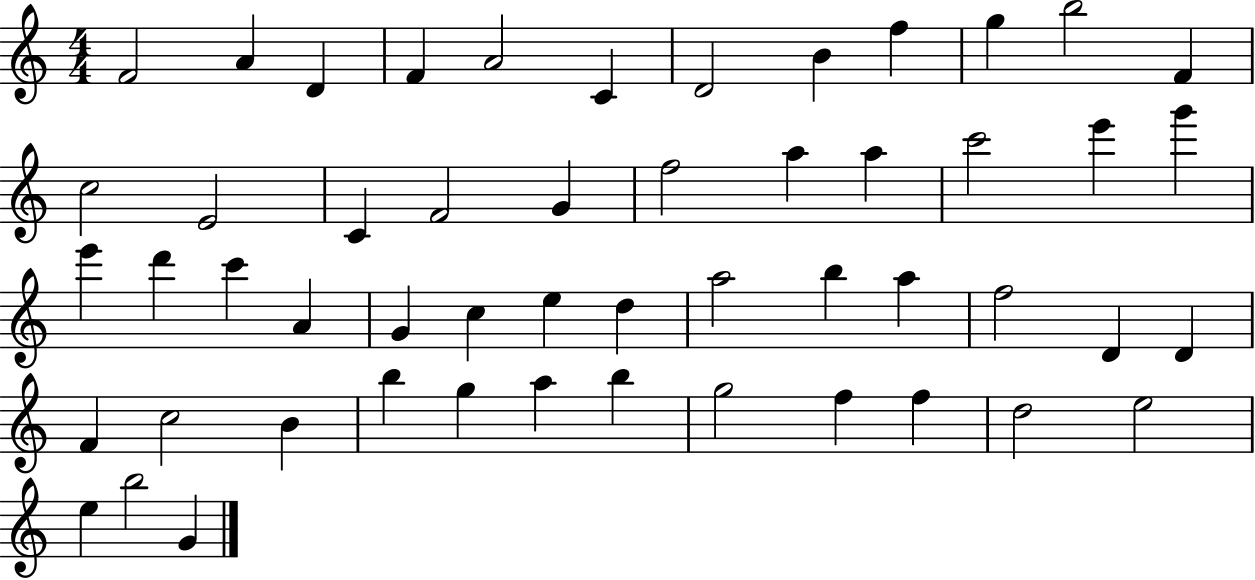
F4/h A4/q D4/q F4/q A4/h C4/q D4/h B4/q F5/q G5/q B5/h F4/q C5/h E4/h C4/q F4/h G4/q F5/h A5/q A5/q C6/h E6/q G6/q E6/q D6/q C6/q A4/q G4/q C5/q E5/q D5/q A5/h B5/q A5/q F5/h D4/q D4/q F4/q C5/h B4/q B5/q G5/q A5/q B5/q G5/h F5/q F5/q D5/h E5/h E5/q B5/h G4/q